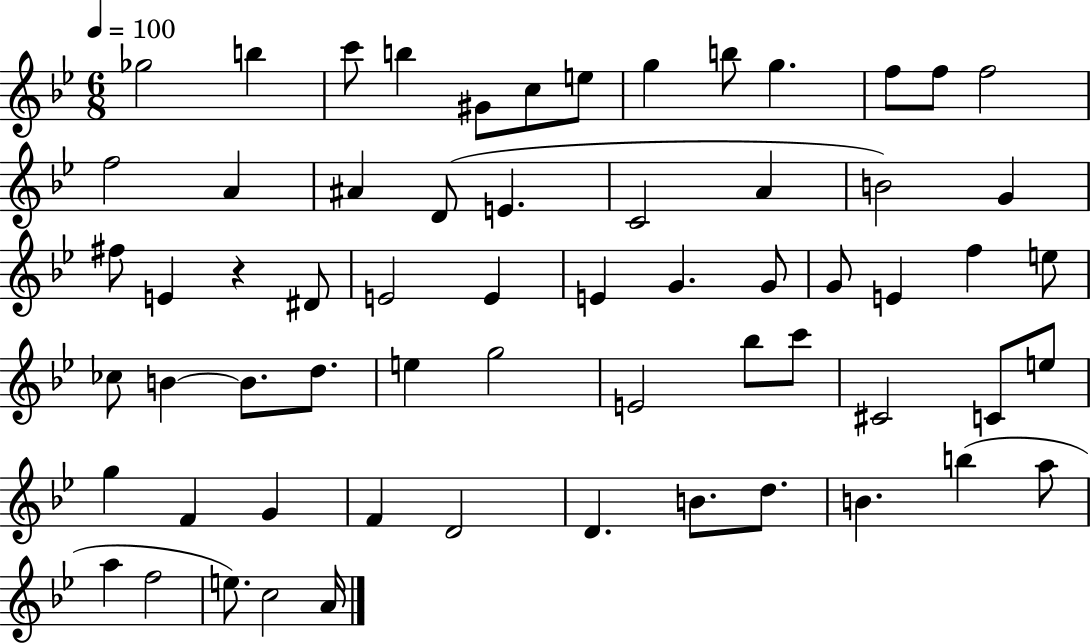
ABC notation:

X:1
T:
M:6/8
L:1/8
Q:1/4=100
K:Bb
_g4 =b2 | c' =b2 ^G c =e | g2 =b g3 | f f f4 |
f4 A2 | ^A2 (D =E3 | C4 A2 | =B4) G2 |
^f =E2 z2 ^D | =E4 =E2 | =E2 G3 G | G =E2 f2 =e |
_c =B2- =B3/2 d3/2 | =e2 g4 | =E4 b c' | ^C4 =C =e |
g2 F2 G2 | F2 D4 | D3 =B3/2 d3/2 | =B3 (=b2 a |
a2 f4 | =e3/2) c4 A/2 |]